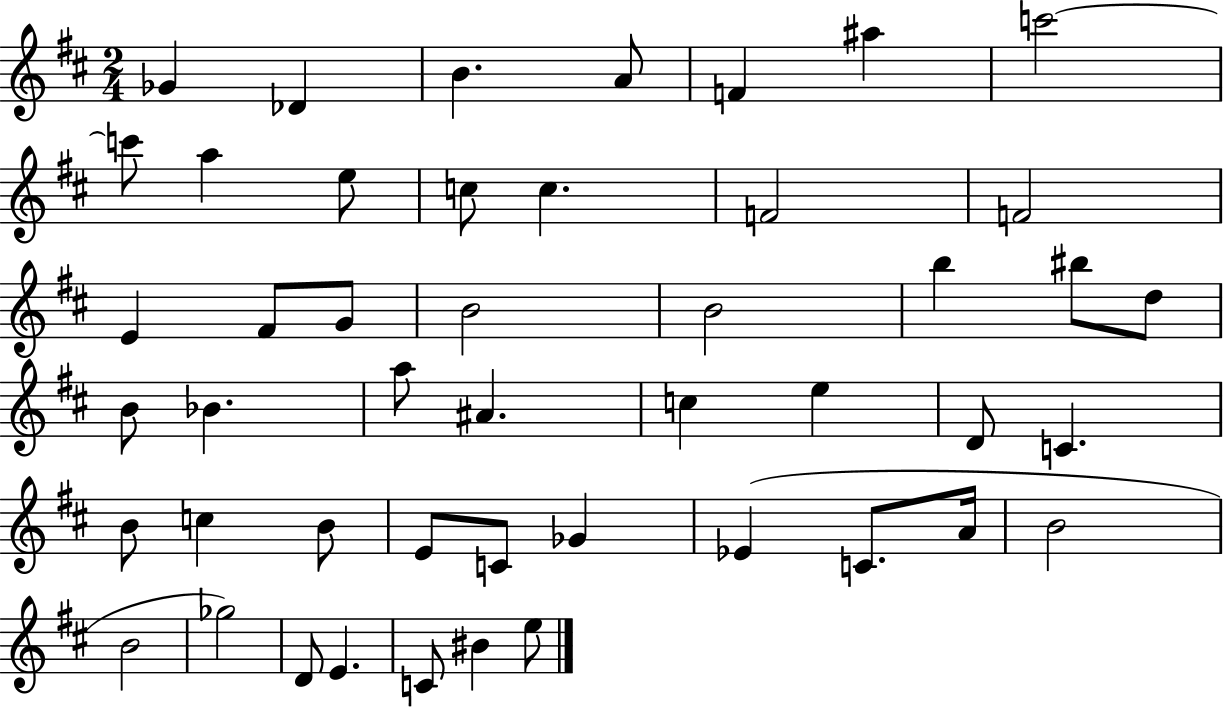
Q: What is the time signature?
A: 2/4